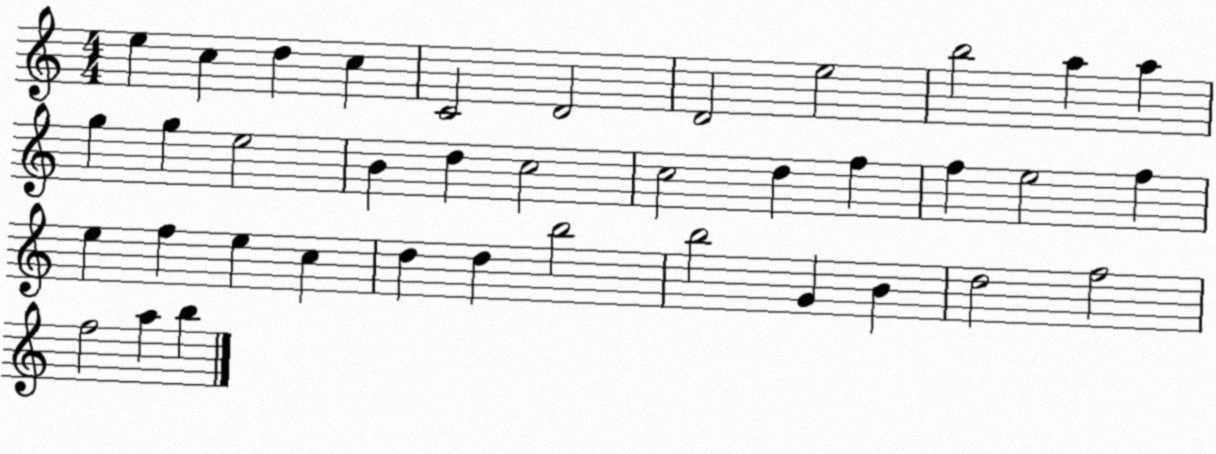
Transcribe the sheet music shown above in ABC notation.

X:1
T:
M:4/4
L:1/8
K:C
e2 c2 d2 c2 | C4 D4 | D4 e4 | b4 a2 a2 |
g2 g2 e4 | B2 d2 c4 | c4 d2 f2 | f2 e4 f2 |
e2 f2 e2 c2 | d2 d2 b4 | b4 G2 B2 | d4 f4 |
f4 a2 b2 |]